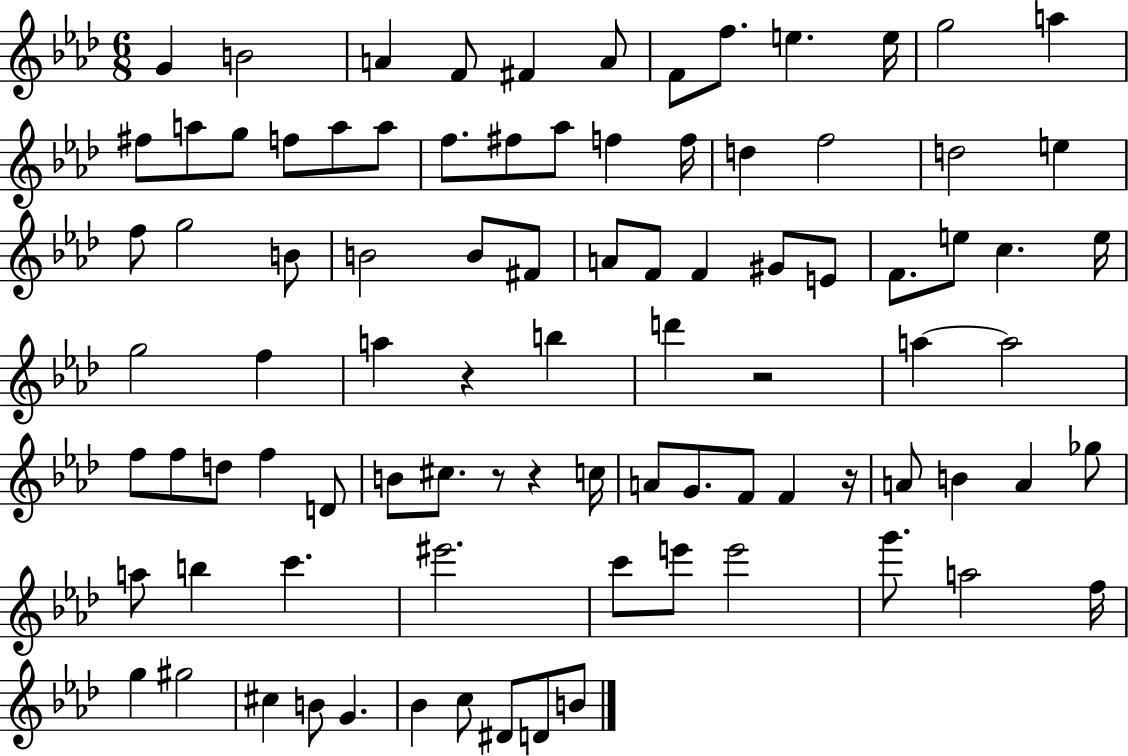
{
  \clef treble
  \numericTimeSignature
  \time 6/8
  \key aes \major
  g'4 b'2 | a'4 f'8 fis'4 a'8 | f'8 f''8. e''4. e''16 | g''2 a''4 | \break fis''8 a''8 g''8 f''8 a''8 a''8 | f''8. fis''8 aes''8 f''4 f''16 | d''4 f''2 | d''2 e''4 | \break f''8 g''2 b'8 | b'2 b'8 fis'8 | a'8 f'8 f'4 gis'8 e'8 | f'8. e''8 c''4. e''16 | \break g''2 f''4 | a''4 r4 b''4 | d'''4 r2 | a''4~ a''2 | \break f''8 f''8 d''8 f''4 d'8 | b'8 cis''8. r8 r4 c''16 | a'8 g'8. f'8 f'4 r16 | a'8 b'4 a'4 ges''8 | \break a''8 b''4 c'''4. | eis'''2. | c'''8 e'''8 e'''2 | g'''8. a''2 f''16 | \break g''4 gis''2 | cis''4 b'8 g'4. | bes'4 c''8 dis'8 d'8 b'8 | \bar "|."
}